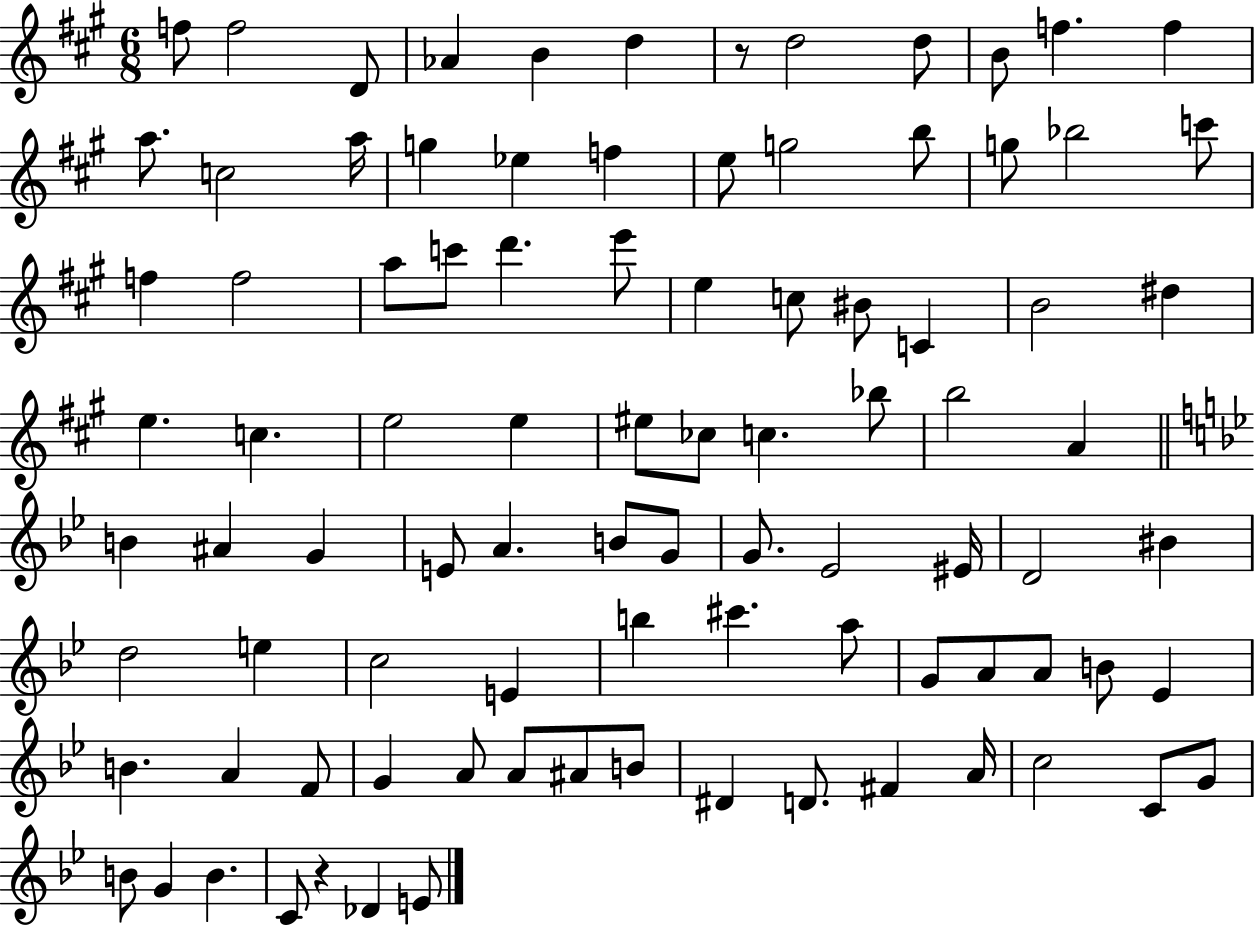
F5/e F5/h D4/e Ab4/q B4/q D5/q R/e D5/h D5/e B4/e F5/q. F5/q A5/e. C5/h A5/s G5/q Eb5/q F5/q E5/e G5/h B5/e G5/e Bb5/h C6/e F5/q F5/h A5/e C6/e D6/q. E6/e E5/q C5/e B#4/e C4/q B4/h D#5/q E5/q. C5/q. E5/h E5/q E#5/e Cb5/e C5/q. Bb5/e B5/h A4/q B4/q A#4/q G4/q E4/e A4/q. B4/e G4/e G4/e. Eb4/h E#4/s D4/h B#4/q D5/h E5/q C5/h E4/q B5/q C#6/q. A5/e G4/e A4/e A4/e B4/e Eb4/q B4/q. A4/q F4/e G4/q A4/e A4/e A#4/e B4/e D#4/q D4/e. F#4/q A4/s C5/h C4/e G4/e B4/e G4/q B4/q. C4/e R/q Db4/q E4/e